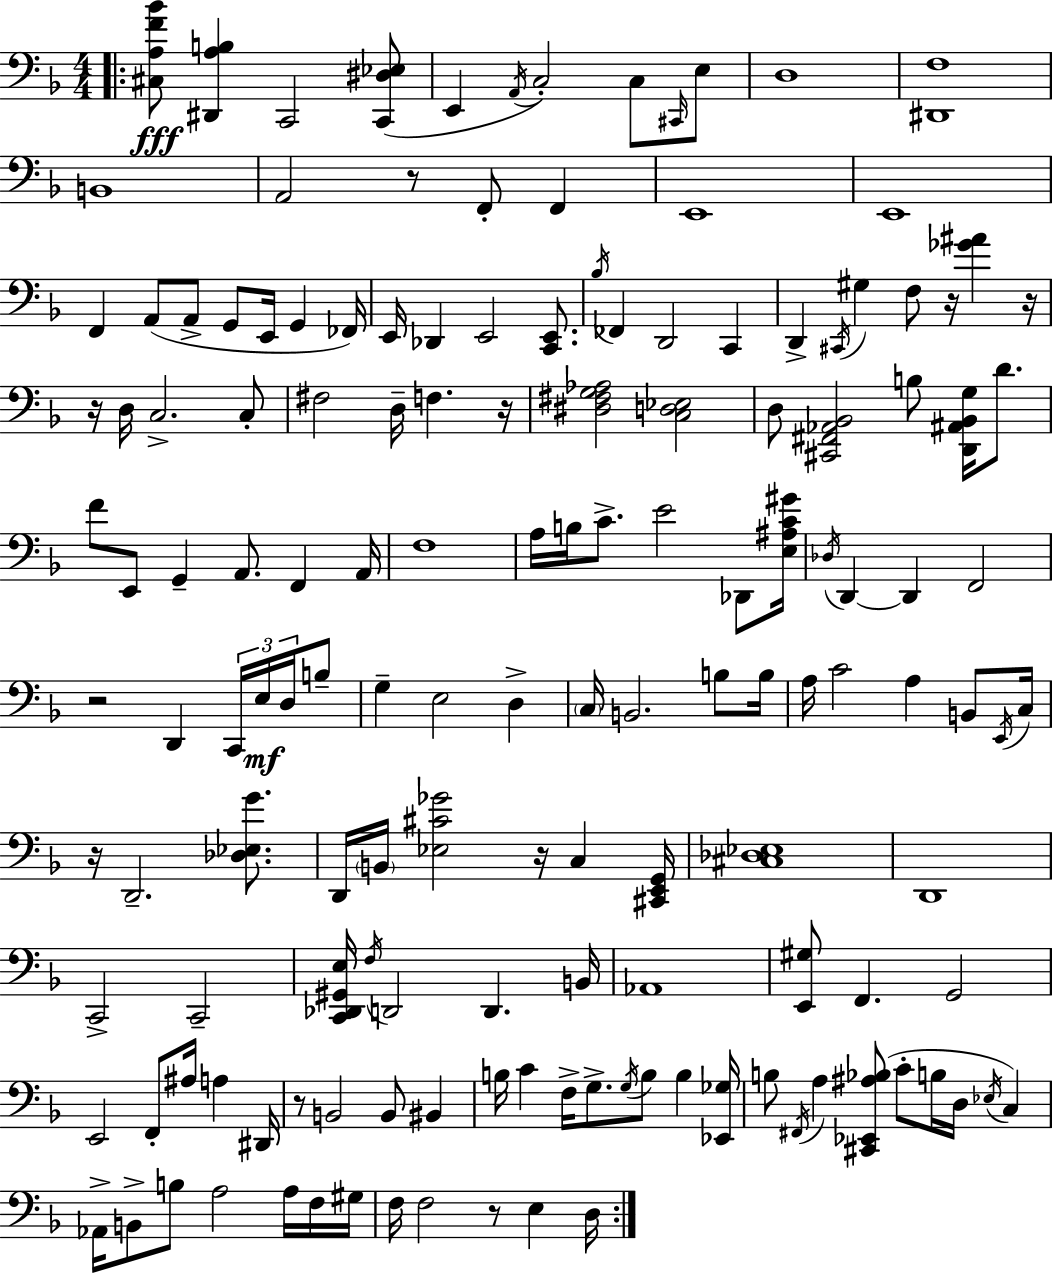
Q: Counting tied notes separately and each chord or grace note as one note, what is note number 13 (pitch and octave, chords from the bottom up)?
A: B2